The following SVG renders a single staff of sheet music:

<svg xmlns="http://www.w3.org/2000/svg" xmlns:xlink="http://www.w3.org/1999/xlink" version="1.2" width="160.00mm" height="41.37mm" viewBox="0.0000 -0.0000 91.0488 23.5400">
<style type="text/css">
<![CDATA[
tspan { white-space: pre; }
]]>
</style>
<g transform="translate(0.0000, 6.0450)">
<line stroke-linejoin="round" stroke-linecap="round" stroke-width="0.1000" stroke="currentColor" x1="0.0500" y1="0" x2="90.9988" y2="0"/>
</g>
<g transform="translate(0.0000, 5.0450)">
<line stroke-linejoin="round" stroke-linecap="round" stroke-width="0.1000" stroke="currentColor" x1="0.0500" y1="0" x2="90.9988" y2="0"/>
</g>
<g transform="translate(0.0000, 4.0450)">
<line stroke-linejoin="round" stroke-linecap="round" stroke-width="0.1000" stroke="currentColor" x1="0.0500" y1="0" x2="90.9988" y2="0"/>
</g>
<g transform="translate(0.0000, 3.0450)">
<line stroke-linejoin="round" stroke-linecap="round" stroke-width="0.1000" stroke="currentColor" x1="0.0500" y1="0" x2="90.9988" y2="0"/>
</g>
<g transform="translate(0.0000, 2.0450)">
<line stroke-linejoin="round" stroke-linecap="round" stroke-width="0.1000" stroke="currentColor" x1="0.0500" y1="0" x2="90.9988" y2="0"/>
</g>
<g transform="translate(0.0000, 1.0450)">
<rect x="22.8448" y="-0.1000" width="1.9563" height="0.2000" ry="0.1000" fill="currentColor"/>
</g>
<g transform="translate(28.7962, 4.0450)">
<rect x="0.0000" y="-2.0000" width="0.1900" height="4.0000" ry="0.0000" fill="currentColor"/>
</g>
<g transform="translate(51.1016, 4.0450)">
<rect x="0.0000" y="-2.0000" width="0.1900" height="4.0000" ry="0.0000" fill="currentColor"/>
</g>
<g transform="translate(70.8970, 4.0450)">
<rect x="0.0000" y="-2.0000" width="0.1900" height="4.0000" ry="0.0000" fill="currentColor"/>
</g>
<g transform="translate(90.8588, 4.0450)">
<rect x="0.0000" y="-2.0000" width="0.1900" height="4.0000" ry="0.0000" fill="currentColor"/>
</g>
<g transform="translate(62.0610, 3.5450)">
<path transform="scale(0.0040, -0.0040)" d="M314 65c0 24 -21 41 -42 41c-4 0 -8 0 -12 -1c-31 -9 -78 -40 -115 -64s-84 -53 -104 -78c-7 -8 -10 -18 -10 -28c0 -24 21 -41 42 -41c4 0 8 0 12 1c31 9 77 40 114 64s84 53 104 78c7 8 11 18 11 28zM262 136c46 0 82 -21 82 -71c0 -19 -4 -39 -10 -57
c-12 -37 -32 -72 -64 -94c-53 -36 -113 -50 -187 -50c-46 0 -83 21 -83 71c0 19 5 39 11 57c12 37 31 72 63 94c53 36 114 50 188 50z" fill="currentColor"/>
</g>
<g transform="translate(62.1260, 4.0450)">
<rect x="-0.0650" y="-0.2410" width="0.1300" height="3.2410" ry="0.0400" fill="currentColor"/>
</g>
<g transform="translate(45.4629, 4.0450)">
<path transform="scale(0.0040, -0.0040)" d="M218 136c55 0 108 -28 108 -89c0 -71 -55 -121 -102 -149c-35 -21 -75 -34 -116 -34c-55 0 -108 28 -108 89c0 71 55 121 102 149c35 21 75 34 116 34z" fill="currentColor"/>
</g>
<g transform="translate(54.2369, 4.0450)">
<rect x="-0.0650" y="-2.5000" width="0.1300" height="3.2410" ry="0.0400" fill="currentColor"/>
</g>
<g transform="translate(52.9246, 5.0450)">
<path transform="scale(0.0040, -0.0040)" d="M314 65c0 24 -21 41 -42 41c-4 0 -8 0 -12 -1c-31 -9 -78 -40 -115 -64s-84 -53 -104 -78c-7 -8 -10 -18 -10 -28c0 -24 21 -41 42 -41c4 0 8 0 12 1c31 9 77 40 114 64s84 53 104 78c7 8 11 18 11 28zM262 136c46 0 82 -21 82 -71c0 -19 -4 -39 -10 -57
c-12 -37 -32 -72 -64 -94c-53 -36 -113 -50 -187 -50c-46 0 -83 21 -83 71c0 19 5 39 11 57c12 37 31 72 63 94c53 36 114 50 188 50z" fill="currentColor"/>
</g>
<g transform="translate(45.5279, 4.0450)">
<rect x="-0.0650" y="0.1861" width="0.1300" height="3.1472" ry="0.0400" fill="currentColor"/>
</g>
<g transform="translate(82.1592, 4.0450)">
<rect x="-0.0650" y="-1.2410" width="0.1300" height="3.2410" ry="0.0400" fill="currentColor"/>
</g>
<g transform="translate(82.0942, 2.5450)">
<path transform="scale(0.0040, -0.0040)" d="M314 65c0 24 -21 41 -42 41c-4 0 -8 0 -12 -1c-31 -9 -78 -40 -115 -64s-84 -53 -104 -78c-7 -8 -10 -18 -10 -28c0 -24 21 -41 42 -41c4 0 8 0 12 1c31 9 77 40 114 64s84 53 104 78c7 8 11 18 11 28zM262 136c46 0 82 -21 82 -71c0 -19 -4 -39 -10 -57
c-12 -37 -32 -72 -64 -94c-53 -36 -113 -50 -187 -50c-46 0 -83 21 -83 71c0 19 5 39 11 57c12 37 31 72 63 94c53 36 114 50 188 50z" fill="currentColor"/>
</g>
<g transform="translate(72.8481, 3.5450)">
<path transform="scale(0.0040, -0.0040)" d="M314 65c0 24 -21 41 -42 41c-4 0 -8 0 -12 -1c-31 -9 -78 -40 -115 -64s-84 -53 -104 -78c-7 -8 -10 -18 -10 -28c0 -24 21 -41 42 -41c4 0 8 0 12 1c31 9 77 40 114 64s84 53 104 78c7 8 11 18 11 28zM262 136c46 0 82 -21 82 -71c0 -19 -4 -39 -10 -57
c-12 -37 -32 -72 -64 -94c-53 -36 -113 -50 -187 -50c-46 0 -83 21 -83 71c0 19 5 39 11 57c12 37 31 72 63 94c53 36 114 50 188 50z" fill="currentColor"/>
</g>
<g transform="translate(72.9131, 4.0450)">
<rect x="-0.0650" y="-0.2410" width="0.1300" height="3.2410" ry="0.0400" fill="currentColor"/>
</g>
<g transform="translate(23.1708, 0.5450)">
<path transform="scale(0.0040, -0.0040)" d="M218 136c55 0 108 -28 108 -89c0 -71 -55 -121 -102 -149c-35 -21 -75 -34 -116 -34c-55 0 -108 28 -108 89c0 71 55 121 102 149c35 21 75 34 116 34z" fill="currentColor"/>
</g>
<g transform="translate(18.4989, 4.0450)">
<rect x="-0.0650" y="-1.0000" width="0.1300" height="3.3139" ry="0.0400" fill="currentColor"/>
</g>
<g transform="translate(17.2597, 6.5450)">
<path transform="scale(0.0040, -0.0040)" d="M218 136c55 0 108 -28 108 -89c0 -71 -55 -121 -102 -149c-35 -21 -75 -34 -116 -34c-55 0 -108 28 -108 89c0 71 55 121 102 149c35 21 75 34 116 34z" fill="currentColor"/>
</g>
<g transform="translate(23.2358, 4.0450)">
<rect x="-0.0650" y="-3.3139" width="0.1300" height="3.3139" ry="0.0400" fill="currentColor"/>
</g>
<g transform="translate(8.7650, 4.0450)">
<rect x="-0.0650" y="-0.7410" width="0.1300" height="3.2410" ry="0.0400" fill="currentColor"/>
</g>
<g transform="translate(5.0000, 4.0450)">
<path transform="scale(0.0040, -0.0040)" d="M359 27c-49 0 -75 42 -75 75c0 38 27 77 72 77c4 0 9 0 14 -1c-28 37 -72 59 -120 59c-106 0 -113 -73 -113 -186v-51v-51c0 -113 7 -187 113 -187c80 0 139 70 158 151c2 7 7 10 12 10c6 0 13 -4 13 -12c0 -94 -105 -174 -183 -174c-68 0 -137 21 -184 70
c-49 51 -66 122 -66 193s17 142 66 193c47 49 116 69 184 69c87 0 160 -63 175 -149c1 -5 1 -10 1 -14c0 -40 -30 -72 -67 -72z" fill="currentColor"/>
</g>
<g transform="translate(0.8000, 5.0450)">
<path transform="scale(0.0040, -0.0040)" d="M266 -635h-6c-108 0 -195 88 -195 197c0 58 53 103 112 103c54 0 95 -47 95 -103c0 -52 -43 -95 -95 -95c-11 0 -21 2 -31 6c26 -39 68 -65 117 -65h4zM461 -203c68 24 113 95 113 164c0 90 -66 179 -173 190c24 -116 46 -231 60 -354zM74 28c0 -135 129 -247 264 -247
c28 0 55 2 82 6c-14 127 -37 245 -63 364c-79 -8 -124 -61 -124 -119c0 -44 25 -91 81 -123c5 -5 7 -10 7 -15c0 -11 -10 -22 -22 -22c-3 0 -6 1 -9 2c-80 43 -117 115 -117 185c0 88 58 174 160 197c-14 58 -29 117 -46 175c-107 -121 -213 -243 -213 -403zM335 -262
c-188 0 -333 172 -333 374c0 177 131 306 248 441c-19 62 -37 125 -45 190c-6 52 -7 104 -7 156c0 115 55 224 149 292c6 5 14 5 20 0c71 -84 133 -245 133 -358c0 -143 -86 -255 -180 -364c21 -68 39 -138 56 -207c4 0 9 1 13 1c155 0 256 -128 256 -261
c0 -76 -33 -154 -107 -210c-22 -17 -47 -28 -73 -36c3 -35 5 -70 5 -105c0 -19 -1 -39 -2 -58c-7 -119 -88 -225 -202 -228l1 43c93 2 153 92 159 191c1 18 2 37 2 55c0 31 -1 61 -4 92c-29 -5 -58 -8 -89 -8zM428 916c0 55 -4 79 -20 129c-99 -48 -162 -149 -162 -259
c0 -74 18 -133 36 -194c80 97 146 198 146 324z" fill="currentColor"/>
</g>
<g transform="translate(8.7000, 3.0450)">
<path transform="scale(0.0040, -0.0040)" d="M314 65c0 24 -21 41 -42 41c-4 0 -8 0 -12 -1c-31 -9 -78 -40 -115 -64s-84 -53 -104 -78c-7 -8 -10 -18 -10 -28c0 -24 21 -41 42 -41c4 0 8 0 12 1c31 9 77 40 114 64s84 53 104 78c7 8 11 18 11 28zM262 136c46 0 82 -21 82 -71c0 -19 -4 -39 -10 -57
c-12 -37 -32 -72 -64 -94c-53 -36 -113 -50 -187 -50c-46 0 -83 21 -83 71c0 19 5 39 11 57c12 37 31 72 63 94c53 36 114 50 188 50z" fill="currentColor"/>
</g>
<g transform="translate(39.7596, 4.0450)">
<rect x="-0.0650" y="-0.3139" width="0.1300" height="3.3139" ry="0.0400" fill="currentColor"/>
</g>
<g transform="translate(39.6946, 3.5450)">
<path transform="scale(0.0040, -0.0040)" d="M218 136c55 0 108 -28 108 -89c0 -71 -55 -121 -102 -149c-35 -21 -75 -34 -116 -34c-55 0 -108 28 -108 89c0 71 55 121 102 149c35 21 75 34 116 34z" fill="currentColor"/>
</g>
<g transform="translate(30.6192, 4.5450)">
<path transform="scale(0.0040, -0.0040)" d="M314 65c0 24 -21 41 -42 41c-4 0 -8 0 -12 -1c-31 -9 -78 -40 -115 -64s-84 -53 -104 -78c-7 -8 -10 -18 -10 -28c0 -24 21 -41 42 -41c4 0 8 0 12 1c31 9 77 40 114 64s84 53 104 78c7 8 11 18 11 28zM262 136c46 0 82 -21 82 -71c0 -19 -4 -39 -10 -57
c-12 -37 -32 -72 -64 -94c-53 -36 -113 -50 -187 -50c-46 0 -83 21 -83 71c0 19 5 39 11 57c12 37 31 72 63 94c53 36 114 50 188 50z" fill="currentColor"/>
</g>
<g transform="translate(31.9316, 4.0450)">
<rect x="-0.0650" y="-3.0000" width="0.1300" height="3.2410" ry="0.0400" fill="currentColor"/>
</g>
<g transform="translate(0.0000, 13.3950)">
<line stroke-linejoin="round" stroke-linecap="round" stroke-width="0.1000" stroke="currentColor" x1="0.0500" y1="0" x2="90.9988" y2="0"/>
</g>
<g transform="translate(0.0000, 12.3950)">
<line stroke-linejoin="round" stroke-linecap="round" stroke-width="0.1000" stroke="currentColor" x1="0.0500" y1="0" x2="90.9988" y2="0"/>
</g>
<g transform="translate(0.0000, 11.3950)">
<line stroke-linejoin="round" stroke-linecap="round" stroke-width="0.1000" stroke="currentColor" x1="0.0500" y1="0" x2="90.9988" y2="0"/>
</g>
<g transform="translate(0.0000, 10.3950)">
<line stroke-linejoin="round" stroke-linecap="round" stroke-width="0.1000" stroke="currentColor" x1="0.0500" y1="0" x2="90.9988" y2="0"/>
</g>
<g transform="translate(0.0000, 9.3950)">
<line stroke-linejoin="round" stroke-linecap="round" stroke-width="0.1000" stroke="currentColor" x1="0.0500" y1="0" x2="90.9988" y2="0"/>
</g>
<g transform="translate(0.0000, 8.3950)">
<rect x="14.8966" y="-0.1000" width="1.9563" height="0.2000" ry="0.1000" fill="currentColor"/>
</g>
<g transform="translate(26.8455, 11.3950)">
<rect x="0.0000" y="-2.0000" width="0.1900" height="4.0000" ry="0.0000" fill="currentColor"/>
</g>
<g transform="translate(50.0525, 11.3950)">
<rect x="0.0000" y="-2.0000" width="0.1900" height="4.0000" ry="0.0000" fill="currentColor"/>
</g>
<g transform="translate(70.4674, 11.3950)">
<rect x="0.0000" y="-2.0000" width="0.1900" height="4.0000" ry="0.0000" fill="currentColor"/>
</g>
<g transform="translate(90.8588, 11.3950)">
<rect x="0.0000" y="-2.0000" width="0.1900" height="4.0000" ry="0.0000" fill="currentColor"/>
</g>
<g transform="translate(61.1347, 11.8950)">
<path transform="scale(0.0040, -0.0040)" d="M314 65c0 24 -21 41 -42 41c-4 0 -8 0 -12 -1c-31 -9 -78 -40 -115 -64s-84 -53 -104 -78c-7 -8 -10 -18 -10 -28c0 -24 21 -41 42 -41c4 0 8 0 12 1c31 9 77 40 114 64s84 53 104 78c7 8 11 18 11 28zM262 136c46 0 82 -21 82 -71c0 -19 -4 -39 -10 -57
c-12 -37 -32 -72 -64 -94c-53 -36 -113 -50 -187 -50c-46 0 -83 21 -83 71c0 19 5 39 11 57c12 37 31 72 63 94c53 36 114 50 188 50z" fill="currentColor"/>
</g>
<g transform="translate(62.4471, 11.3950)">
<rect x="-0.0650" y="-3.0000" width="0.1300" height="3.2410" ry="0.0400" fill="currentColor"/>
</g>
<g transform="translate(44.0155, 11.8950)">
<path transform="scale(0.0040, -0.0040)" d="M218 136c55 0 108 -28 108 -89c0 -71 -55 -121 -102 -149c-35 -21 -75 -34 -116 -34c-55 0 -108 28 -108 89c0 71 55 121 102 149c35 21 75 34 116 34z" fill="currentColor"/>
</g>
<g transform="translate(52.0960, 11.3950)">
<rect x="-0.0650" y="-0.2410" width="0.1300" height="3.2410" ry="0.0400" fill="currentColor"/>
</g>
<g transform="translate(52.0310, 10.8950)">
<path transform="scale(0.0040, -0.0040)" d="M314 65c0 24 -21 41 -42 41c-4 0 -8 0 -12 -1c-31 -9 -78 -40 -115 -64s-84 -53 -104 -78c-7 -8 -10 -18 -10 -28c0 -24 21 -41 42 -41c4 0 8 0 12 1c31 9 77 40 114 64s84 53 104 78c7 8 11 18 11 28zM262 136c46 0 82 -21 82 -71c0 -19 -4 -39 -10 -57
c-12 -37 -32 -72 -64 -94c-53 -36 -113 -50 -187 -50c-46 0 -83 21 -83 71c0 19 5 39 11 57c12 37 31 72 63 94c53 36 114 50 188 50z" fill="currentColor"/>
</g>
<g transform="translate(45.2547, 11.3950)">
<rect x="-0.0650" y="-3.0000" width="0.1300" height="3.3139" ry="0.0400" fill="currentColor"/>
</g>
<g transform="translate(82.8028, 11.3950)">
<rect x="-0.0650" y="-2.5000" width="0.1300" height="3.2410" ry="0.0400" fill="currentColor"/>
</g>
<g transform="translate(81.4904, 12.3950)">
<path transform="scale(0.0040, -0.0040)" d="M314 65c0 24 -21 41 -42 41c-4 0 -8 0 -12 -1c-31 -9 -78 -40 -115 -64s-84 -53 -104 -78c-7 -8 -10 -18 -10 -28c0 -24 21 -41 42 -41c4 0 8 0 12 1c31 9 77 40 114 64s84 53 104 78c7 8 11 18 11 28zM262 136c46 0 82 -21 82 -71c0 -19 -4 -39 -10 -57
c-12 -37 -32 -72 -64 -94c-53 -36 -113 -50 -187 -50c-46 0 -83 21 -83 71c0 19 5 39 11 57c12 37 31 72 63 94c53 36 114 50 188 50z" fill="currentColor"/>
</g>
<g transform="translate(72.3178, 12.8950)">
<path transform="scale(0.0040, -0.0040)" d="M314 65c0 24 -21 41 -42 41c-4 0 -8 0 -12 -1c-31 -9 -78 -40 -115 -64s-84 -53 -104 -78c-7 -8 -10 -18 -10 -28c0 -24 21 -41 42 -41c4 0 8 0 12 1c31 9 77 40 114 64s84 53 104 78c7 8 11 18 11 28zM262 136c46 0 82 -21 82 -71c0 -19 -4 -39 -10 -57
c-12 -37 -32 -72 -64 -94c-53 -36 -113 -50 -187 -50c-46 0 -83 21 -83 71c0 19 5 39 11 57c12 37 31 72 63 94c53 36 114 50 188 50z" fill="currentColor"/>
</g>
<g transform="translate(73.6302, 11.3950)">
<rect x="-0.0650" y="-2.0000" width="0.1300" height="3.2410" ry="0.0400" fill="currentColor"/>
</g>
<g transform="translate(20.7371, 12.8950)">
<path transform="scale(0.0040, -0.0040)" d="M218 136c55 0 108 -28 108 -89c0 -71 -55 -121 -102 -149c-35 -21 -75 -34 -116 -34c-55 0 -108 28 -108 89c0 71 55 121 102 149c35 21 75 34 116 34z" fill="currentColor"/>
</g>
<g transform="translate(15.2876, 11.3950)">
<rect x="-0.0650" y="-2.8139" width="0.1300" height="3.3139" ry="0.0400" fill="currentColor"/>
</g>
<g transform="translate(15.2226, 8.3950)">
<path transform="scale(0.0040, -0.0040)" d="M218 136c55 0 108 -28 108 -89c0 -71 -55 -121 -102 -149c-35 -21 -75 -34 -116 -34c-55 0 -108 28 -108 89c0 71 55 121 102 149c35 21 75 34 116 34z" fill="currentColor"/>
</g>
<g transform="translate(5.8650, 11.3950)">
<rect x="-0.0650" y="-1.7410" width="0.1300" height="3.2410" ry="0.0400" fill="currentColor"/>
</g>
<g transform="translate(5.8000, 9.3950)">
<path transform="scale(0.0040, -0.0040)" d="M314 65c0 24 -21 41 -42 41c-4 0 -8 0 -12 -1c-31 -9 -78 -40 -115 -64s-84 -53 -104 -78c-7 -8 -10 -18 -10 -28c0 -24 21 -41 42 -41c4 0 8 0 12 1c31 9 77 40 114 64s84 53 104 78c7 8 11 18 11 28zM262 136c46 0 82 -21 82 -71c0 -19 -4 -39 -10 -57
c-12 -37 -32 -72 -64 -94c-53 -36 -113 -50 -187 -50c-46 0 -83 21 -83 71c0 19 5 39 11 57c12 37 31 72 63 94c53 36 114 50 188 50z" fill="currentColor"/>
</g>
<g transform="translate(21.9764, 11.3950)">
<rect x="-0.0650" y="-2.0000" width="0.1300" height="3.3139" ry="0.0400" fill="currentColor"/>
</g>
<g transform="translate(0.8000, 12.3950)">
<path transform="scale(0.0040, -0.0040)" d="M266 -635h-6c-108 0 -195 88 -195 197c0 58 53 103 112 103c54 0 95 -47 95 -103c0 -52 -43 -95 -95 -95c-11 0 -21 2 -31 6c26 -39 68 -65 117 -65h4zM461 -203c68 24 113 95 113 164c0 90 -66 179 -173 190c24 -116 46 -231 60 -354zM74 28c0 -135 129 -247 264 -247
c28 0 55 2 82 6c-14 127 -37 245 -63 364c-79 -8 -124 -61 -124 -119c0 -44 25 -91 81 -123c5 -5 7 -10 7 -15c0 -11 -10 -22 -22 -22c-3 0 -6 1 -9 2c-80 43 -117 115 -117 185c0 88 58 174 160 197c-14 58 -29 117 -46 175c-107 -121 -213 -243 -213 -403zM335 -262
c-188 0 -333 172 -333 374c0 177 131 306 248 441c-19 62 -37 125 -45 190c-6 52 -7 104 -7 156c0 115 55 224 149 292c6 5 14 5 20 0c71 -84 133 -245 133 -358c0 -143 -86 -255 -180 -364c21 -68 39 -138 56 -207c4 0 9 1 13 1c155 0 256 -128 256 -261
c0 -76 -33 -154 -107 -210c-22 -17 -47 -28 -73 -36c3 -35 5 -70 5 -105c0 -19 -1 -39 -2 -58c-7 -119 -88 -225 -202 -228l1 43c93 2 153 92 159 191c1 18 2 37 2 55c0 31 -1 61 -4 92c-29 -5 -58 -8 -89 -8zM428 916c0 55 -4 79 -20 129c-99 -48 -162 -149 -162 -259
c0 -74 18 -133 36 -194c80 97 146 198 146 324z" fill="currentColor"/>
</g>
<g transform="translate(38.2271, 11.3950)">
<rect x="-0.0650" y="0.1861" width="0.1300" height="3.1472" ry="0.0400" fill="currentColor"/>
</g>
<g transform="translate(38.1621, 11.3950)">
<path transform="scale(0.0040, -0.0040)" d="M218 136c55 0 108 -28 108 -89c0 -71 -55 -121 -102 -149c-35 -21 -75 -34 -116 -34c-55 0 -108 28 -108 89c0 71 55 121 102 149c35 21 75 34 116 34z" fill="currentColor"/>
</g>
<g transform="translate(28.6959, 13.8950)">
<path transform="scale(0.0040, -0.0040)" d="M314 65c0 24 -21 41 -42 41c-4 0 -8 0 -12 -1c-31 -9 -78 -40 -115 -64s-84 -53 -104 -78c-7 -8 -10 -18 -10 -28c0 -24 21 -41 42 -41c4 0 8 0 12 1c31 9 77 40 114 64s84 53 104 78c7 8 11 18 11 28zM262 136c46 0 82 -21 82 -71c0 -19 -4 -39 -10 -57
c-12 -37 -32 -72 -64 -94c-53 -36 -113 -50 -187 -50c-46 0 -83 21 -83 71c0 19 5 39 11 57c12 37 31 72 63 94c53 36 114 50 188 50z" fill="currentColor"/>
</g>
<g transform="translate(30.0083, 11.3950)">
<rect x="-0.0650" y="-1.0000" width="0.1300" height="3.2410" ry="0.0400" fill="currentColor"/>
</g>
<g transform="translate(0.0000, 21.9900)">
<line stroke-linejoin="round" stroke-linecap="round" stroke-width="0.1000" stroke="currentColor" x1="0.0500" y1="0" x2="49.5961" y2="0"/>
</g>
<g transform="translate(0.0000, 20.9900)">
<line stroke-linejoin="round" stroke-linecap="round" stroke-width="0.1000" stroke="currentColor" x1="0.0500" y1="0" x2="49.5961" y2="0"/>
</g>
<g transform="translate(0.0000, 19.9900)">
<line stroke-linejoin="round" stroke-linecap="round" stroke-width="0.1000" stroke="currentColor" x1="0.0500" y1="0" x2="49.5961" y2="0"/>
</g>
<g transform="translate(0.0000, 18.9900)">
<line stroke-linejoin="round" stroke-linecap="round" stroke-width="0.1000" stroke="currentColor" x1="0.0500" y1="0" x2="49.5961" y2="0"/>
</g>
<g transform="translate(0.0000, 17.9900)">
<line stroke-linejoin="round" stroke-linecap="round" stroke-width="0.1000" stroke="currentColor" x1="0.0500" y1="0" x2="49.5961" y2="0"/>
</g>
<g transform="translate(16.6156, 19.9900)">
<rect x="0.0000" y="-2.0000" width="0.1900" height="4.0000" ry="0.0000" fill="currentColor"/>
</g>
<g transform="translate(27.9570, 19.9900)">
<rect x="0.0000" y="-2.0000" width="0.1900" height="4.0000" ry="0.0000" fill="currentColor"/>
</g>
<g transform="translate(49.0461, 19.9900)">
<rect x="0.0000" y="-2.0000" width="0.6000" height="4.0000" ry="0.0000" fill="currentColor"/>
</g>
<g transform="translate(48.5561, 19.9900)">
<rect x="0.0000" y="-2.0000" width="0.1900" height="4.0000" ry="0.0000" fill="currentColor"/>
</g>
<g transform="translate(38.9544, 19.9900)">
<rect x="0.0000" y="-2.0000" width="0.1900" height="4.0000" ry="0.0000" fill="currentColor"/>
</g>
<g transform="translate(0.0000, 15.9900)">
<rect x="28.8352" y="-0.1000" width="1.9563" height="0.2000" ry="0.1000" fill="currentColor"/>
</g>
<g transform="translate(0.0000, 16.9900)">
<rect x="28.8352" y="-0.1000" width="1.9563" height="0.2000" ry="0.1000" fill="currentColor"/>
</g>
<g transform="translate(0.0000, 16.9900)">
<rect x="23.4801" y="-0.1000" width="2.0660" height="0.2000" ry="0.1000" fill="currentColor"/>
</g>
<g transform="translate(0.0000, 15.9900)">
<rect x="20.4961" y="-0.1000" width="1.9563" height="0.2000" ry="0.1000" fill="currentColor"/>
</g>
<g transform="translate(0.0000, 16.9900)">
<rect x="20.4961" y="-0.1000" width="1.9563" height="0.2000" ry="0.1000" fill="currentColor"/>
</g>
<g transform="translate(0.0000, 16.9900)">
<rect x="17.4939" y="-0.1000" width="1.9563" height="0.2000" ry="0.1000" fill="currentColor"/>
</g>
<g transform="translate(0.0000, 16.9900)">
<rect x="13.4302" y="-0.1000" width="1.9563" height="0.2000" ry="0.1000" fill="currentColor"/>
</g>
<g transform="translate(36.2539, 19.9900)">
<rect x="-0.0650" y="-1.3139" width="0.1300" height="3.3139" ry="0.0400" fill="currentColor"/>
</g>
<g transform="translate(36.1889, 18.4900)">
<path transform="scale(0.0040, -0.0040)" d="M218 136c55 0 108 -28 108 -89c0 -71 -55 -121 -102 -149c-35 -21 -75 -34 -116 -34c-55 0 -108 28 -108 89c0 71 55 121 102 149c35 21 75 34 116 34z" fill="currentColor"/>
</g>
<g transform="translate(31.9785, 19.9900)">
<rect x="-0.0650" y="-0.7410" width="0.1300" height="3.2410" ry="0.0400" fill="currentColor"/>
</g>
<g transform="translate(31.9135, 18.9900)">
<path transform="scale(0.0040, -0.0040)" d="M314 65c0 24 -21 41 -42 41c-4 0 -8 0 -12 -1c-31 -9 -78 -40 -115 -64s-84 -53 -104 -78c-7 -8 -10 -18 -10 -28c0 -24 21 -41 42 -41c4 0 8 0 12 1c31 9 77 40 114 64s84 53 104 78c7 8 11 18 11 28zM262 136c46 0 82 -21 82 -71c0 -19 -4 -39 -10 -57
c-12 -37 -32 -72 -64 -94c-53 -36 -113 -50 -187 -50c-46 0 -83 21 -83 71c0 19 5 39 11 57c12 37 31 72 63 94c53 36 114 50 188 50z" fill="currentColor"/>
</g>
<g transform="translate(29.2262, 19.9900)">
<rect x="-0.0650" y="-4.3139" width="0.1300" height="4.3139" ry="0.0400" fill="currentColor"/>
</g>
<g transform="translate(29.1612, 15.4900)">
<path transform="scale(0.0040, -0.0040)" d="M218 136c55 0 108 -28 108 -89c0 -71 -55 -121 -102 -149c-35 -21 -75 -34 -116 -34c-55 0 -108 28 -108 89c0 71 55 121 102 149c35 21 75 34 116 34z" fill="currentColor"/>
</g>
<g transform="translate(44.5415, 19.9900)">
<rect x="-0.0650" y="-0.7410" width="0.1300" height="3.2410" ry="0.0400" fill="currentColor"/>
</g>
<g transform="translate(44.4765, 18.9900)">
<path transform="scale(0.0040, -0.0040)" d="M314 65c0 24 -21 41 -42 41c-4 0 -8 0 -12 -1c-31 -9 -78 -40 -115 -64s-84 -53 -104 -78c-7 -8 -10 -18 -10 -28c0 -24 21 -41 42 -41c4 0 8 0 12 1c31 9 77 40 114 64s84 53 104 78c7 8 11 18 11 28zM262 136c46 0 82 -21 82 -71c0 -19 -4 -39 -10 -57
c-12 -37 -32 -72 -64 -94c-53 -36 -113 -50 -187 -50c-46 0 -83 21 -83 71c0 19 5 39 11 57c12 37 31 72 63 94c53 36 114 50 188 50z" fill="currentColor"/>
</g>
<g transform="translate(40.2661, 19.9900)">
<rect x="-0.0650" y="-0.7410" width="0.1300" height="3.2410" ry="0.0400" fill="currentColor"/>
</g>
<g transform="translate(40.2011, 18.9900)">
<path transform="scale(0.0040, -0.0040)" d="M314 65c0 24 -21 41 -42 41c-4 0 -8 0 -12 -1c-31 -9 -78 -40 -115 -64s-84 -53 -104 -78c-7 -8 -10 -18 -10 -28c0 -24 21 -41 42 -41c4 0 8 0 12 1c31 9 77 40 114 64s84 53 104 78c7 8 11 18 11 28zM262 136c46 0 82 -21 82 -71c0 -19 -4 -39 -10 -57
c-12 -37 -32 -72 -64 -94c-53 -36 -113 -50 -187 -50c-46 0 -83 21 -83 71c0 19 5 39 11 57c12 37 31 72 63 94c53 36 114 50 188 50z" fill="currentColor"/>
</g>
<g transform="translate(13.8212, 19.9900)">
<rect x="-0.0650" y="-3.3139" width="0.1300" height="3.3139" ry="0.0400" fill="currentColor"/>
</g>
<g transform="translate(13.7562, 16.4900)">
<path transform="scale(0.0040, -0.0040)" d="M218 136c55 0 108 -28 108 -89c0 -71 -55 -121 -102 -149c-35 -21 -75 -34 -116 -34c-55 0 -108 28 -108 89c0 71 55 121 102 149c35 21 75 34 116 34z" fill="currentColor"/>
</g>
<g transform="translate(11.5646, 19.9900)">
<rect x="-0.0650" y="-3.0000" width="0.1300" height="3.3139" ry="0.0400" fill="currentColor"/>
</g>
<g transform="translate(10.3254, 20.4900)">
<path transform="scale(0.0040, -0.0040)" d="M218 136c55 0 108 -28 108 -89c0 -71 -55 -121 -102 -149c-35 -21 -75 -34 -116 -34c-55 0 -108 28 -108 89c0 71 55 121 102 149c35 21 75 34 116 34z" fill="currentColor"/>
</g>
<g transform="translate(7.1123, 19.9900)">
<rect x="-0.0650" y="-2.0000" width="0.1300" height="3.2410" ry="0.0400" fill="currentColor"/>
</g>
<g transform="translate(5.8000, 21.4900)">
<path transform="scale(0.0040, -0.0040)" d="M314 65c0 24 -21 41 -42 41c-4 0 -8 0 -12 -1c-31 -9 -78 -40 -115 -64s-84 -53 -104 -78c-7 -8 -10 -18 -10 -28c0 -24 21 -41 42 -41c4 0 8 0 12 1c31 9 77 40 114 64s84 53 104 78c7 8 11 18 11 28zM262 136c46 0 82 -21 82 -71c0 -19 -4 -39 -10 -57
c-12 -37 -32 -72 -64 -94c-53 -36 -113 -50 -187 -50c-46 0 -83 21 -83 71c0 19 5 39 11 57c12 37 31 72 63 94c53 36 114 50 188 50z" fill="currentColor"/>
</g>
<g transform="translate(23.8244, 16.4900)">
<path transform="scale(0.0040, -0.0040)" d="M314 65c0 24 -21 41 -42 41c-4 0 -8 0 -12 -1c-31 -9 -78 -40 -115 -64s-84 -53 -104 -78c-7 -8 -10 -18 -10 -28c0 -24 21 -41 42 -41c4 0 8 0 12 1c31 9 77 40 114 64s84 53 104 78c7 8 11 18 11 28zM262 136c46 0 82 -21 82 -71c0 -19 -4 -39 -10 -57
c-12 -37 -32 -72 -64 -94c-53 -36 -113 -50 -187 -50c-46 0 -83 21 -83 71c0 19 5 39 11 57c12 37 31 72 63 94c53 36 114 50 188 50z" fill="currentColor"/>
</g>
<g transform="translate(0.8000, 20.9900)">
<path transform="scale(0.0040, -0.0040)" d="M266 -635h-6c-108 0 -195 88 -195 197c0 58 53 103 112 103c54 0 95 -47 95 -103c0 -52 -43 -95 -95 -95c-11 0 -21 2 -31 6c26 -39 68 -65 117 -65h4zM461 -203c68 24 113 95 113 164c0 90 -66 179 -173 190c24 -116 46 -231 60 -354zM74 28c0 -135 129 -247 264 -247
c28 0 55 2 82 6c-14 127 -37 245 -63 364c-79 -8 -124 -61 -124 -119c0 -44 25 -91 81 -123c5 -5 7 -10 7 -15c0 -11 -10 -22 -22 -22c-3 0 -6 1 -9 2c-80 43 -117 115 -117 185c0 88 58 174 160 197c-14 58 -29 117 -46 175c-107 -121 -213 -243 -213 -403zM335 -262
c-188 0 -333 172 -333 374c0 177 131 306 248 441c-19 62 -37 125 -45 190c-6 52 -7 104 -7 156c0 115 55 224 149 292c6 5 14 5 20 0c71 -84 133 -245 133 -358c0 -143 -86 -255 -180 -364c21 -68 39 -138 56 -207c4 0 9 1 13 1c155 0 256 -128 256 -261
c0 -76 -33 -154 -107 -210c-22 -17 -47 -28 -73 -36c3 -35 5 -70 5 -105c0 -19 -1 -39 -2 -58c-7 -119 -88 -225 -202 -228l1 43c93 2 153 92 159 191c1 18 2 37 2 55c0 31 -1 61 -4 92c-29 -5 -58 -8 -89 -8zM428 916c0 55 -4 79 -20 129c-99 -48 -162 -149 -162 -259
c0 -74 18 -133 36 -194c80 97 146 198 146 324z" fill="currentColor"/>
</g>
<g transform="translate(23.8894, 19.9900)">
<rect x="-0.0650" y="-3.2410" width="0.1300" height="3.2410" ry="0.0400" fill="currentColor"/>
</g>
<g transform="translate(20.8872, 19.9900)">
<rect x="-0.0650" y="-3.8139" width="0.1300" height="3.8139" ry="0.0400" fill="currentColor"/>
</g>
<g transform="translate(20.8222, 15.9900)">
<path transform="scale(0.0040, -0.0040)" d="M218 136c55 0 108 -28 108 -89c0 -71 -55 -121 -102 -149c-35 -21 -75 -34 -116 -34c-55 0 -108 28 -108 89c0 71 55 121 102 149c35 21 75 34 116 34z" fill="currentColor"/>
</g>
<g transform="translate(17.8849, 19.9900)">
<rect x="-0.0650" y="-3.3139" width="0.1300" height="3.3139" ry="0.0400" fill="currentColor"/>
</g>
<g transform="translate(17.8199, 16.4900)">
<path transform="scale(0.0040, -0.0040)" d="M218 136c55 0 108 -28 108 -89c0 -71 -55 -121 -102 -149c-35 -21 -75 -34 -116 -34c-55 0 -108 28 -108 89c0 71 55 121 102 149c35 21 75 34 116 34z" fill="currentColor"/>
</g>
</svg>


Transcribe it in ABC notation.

X:1
T:
M:C
L:1/8
K:C
d4 D2 b2 | A4 c2 B2 | G4 c4 | c4 e4 |
f4 a2 F2 | D4 B2 A2 | c4 A4 | F4 G4 |
F4 A2 b2 | b2 c'2 b4 | d'2 d4 e2 | d4 d4 |]